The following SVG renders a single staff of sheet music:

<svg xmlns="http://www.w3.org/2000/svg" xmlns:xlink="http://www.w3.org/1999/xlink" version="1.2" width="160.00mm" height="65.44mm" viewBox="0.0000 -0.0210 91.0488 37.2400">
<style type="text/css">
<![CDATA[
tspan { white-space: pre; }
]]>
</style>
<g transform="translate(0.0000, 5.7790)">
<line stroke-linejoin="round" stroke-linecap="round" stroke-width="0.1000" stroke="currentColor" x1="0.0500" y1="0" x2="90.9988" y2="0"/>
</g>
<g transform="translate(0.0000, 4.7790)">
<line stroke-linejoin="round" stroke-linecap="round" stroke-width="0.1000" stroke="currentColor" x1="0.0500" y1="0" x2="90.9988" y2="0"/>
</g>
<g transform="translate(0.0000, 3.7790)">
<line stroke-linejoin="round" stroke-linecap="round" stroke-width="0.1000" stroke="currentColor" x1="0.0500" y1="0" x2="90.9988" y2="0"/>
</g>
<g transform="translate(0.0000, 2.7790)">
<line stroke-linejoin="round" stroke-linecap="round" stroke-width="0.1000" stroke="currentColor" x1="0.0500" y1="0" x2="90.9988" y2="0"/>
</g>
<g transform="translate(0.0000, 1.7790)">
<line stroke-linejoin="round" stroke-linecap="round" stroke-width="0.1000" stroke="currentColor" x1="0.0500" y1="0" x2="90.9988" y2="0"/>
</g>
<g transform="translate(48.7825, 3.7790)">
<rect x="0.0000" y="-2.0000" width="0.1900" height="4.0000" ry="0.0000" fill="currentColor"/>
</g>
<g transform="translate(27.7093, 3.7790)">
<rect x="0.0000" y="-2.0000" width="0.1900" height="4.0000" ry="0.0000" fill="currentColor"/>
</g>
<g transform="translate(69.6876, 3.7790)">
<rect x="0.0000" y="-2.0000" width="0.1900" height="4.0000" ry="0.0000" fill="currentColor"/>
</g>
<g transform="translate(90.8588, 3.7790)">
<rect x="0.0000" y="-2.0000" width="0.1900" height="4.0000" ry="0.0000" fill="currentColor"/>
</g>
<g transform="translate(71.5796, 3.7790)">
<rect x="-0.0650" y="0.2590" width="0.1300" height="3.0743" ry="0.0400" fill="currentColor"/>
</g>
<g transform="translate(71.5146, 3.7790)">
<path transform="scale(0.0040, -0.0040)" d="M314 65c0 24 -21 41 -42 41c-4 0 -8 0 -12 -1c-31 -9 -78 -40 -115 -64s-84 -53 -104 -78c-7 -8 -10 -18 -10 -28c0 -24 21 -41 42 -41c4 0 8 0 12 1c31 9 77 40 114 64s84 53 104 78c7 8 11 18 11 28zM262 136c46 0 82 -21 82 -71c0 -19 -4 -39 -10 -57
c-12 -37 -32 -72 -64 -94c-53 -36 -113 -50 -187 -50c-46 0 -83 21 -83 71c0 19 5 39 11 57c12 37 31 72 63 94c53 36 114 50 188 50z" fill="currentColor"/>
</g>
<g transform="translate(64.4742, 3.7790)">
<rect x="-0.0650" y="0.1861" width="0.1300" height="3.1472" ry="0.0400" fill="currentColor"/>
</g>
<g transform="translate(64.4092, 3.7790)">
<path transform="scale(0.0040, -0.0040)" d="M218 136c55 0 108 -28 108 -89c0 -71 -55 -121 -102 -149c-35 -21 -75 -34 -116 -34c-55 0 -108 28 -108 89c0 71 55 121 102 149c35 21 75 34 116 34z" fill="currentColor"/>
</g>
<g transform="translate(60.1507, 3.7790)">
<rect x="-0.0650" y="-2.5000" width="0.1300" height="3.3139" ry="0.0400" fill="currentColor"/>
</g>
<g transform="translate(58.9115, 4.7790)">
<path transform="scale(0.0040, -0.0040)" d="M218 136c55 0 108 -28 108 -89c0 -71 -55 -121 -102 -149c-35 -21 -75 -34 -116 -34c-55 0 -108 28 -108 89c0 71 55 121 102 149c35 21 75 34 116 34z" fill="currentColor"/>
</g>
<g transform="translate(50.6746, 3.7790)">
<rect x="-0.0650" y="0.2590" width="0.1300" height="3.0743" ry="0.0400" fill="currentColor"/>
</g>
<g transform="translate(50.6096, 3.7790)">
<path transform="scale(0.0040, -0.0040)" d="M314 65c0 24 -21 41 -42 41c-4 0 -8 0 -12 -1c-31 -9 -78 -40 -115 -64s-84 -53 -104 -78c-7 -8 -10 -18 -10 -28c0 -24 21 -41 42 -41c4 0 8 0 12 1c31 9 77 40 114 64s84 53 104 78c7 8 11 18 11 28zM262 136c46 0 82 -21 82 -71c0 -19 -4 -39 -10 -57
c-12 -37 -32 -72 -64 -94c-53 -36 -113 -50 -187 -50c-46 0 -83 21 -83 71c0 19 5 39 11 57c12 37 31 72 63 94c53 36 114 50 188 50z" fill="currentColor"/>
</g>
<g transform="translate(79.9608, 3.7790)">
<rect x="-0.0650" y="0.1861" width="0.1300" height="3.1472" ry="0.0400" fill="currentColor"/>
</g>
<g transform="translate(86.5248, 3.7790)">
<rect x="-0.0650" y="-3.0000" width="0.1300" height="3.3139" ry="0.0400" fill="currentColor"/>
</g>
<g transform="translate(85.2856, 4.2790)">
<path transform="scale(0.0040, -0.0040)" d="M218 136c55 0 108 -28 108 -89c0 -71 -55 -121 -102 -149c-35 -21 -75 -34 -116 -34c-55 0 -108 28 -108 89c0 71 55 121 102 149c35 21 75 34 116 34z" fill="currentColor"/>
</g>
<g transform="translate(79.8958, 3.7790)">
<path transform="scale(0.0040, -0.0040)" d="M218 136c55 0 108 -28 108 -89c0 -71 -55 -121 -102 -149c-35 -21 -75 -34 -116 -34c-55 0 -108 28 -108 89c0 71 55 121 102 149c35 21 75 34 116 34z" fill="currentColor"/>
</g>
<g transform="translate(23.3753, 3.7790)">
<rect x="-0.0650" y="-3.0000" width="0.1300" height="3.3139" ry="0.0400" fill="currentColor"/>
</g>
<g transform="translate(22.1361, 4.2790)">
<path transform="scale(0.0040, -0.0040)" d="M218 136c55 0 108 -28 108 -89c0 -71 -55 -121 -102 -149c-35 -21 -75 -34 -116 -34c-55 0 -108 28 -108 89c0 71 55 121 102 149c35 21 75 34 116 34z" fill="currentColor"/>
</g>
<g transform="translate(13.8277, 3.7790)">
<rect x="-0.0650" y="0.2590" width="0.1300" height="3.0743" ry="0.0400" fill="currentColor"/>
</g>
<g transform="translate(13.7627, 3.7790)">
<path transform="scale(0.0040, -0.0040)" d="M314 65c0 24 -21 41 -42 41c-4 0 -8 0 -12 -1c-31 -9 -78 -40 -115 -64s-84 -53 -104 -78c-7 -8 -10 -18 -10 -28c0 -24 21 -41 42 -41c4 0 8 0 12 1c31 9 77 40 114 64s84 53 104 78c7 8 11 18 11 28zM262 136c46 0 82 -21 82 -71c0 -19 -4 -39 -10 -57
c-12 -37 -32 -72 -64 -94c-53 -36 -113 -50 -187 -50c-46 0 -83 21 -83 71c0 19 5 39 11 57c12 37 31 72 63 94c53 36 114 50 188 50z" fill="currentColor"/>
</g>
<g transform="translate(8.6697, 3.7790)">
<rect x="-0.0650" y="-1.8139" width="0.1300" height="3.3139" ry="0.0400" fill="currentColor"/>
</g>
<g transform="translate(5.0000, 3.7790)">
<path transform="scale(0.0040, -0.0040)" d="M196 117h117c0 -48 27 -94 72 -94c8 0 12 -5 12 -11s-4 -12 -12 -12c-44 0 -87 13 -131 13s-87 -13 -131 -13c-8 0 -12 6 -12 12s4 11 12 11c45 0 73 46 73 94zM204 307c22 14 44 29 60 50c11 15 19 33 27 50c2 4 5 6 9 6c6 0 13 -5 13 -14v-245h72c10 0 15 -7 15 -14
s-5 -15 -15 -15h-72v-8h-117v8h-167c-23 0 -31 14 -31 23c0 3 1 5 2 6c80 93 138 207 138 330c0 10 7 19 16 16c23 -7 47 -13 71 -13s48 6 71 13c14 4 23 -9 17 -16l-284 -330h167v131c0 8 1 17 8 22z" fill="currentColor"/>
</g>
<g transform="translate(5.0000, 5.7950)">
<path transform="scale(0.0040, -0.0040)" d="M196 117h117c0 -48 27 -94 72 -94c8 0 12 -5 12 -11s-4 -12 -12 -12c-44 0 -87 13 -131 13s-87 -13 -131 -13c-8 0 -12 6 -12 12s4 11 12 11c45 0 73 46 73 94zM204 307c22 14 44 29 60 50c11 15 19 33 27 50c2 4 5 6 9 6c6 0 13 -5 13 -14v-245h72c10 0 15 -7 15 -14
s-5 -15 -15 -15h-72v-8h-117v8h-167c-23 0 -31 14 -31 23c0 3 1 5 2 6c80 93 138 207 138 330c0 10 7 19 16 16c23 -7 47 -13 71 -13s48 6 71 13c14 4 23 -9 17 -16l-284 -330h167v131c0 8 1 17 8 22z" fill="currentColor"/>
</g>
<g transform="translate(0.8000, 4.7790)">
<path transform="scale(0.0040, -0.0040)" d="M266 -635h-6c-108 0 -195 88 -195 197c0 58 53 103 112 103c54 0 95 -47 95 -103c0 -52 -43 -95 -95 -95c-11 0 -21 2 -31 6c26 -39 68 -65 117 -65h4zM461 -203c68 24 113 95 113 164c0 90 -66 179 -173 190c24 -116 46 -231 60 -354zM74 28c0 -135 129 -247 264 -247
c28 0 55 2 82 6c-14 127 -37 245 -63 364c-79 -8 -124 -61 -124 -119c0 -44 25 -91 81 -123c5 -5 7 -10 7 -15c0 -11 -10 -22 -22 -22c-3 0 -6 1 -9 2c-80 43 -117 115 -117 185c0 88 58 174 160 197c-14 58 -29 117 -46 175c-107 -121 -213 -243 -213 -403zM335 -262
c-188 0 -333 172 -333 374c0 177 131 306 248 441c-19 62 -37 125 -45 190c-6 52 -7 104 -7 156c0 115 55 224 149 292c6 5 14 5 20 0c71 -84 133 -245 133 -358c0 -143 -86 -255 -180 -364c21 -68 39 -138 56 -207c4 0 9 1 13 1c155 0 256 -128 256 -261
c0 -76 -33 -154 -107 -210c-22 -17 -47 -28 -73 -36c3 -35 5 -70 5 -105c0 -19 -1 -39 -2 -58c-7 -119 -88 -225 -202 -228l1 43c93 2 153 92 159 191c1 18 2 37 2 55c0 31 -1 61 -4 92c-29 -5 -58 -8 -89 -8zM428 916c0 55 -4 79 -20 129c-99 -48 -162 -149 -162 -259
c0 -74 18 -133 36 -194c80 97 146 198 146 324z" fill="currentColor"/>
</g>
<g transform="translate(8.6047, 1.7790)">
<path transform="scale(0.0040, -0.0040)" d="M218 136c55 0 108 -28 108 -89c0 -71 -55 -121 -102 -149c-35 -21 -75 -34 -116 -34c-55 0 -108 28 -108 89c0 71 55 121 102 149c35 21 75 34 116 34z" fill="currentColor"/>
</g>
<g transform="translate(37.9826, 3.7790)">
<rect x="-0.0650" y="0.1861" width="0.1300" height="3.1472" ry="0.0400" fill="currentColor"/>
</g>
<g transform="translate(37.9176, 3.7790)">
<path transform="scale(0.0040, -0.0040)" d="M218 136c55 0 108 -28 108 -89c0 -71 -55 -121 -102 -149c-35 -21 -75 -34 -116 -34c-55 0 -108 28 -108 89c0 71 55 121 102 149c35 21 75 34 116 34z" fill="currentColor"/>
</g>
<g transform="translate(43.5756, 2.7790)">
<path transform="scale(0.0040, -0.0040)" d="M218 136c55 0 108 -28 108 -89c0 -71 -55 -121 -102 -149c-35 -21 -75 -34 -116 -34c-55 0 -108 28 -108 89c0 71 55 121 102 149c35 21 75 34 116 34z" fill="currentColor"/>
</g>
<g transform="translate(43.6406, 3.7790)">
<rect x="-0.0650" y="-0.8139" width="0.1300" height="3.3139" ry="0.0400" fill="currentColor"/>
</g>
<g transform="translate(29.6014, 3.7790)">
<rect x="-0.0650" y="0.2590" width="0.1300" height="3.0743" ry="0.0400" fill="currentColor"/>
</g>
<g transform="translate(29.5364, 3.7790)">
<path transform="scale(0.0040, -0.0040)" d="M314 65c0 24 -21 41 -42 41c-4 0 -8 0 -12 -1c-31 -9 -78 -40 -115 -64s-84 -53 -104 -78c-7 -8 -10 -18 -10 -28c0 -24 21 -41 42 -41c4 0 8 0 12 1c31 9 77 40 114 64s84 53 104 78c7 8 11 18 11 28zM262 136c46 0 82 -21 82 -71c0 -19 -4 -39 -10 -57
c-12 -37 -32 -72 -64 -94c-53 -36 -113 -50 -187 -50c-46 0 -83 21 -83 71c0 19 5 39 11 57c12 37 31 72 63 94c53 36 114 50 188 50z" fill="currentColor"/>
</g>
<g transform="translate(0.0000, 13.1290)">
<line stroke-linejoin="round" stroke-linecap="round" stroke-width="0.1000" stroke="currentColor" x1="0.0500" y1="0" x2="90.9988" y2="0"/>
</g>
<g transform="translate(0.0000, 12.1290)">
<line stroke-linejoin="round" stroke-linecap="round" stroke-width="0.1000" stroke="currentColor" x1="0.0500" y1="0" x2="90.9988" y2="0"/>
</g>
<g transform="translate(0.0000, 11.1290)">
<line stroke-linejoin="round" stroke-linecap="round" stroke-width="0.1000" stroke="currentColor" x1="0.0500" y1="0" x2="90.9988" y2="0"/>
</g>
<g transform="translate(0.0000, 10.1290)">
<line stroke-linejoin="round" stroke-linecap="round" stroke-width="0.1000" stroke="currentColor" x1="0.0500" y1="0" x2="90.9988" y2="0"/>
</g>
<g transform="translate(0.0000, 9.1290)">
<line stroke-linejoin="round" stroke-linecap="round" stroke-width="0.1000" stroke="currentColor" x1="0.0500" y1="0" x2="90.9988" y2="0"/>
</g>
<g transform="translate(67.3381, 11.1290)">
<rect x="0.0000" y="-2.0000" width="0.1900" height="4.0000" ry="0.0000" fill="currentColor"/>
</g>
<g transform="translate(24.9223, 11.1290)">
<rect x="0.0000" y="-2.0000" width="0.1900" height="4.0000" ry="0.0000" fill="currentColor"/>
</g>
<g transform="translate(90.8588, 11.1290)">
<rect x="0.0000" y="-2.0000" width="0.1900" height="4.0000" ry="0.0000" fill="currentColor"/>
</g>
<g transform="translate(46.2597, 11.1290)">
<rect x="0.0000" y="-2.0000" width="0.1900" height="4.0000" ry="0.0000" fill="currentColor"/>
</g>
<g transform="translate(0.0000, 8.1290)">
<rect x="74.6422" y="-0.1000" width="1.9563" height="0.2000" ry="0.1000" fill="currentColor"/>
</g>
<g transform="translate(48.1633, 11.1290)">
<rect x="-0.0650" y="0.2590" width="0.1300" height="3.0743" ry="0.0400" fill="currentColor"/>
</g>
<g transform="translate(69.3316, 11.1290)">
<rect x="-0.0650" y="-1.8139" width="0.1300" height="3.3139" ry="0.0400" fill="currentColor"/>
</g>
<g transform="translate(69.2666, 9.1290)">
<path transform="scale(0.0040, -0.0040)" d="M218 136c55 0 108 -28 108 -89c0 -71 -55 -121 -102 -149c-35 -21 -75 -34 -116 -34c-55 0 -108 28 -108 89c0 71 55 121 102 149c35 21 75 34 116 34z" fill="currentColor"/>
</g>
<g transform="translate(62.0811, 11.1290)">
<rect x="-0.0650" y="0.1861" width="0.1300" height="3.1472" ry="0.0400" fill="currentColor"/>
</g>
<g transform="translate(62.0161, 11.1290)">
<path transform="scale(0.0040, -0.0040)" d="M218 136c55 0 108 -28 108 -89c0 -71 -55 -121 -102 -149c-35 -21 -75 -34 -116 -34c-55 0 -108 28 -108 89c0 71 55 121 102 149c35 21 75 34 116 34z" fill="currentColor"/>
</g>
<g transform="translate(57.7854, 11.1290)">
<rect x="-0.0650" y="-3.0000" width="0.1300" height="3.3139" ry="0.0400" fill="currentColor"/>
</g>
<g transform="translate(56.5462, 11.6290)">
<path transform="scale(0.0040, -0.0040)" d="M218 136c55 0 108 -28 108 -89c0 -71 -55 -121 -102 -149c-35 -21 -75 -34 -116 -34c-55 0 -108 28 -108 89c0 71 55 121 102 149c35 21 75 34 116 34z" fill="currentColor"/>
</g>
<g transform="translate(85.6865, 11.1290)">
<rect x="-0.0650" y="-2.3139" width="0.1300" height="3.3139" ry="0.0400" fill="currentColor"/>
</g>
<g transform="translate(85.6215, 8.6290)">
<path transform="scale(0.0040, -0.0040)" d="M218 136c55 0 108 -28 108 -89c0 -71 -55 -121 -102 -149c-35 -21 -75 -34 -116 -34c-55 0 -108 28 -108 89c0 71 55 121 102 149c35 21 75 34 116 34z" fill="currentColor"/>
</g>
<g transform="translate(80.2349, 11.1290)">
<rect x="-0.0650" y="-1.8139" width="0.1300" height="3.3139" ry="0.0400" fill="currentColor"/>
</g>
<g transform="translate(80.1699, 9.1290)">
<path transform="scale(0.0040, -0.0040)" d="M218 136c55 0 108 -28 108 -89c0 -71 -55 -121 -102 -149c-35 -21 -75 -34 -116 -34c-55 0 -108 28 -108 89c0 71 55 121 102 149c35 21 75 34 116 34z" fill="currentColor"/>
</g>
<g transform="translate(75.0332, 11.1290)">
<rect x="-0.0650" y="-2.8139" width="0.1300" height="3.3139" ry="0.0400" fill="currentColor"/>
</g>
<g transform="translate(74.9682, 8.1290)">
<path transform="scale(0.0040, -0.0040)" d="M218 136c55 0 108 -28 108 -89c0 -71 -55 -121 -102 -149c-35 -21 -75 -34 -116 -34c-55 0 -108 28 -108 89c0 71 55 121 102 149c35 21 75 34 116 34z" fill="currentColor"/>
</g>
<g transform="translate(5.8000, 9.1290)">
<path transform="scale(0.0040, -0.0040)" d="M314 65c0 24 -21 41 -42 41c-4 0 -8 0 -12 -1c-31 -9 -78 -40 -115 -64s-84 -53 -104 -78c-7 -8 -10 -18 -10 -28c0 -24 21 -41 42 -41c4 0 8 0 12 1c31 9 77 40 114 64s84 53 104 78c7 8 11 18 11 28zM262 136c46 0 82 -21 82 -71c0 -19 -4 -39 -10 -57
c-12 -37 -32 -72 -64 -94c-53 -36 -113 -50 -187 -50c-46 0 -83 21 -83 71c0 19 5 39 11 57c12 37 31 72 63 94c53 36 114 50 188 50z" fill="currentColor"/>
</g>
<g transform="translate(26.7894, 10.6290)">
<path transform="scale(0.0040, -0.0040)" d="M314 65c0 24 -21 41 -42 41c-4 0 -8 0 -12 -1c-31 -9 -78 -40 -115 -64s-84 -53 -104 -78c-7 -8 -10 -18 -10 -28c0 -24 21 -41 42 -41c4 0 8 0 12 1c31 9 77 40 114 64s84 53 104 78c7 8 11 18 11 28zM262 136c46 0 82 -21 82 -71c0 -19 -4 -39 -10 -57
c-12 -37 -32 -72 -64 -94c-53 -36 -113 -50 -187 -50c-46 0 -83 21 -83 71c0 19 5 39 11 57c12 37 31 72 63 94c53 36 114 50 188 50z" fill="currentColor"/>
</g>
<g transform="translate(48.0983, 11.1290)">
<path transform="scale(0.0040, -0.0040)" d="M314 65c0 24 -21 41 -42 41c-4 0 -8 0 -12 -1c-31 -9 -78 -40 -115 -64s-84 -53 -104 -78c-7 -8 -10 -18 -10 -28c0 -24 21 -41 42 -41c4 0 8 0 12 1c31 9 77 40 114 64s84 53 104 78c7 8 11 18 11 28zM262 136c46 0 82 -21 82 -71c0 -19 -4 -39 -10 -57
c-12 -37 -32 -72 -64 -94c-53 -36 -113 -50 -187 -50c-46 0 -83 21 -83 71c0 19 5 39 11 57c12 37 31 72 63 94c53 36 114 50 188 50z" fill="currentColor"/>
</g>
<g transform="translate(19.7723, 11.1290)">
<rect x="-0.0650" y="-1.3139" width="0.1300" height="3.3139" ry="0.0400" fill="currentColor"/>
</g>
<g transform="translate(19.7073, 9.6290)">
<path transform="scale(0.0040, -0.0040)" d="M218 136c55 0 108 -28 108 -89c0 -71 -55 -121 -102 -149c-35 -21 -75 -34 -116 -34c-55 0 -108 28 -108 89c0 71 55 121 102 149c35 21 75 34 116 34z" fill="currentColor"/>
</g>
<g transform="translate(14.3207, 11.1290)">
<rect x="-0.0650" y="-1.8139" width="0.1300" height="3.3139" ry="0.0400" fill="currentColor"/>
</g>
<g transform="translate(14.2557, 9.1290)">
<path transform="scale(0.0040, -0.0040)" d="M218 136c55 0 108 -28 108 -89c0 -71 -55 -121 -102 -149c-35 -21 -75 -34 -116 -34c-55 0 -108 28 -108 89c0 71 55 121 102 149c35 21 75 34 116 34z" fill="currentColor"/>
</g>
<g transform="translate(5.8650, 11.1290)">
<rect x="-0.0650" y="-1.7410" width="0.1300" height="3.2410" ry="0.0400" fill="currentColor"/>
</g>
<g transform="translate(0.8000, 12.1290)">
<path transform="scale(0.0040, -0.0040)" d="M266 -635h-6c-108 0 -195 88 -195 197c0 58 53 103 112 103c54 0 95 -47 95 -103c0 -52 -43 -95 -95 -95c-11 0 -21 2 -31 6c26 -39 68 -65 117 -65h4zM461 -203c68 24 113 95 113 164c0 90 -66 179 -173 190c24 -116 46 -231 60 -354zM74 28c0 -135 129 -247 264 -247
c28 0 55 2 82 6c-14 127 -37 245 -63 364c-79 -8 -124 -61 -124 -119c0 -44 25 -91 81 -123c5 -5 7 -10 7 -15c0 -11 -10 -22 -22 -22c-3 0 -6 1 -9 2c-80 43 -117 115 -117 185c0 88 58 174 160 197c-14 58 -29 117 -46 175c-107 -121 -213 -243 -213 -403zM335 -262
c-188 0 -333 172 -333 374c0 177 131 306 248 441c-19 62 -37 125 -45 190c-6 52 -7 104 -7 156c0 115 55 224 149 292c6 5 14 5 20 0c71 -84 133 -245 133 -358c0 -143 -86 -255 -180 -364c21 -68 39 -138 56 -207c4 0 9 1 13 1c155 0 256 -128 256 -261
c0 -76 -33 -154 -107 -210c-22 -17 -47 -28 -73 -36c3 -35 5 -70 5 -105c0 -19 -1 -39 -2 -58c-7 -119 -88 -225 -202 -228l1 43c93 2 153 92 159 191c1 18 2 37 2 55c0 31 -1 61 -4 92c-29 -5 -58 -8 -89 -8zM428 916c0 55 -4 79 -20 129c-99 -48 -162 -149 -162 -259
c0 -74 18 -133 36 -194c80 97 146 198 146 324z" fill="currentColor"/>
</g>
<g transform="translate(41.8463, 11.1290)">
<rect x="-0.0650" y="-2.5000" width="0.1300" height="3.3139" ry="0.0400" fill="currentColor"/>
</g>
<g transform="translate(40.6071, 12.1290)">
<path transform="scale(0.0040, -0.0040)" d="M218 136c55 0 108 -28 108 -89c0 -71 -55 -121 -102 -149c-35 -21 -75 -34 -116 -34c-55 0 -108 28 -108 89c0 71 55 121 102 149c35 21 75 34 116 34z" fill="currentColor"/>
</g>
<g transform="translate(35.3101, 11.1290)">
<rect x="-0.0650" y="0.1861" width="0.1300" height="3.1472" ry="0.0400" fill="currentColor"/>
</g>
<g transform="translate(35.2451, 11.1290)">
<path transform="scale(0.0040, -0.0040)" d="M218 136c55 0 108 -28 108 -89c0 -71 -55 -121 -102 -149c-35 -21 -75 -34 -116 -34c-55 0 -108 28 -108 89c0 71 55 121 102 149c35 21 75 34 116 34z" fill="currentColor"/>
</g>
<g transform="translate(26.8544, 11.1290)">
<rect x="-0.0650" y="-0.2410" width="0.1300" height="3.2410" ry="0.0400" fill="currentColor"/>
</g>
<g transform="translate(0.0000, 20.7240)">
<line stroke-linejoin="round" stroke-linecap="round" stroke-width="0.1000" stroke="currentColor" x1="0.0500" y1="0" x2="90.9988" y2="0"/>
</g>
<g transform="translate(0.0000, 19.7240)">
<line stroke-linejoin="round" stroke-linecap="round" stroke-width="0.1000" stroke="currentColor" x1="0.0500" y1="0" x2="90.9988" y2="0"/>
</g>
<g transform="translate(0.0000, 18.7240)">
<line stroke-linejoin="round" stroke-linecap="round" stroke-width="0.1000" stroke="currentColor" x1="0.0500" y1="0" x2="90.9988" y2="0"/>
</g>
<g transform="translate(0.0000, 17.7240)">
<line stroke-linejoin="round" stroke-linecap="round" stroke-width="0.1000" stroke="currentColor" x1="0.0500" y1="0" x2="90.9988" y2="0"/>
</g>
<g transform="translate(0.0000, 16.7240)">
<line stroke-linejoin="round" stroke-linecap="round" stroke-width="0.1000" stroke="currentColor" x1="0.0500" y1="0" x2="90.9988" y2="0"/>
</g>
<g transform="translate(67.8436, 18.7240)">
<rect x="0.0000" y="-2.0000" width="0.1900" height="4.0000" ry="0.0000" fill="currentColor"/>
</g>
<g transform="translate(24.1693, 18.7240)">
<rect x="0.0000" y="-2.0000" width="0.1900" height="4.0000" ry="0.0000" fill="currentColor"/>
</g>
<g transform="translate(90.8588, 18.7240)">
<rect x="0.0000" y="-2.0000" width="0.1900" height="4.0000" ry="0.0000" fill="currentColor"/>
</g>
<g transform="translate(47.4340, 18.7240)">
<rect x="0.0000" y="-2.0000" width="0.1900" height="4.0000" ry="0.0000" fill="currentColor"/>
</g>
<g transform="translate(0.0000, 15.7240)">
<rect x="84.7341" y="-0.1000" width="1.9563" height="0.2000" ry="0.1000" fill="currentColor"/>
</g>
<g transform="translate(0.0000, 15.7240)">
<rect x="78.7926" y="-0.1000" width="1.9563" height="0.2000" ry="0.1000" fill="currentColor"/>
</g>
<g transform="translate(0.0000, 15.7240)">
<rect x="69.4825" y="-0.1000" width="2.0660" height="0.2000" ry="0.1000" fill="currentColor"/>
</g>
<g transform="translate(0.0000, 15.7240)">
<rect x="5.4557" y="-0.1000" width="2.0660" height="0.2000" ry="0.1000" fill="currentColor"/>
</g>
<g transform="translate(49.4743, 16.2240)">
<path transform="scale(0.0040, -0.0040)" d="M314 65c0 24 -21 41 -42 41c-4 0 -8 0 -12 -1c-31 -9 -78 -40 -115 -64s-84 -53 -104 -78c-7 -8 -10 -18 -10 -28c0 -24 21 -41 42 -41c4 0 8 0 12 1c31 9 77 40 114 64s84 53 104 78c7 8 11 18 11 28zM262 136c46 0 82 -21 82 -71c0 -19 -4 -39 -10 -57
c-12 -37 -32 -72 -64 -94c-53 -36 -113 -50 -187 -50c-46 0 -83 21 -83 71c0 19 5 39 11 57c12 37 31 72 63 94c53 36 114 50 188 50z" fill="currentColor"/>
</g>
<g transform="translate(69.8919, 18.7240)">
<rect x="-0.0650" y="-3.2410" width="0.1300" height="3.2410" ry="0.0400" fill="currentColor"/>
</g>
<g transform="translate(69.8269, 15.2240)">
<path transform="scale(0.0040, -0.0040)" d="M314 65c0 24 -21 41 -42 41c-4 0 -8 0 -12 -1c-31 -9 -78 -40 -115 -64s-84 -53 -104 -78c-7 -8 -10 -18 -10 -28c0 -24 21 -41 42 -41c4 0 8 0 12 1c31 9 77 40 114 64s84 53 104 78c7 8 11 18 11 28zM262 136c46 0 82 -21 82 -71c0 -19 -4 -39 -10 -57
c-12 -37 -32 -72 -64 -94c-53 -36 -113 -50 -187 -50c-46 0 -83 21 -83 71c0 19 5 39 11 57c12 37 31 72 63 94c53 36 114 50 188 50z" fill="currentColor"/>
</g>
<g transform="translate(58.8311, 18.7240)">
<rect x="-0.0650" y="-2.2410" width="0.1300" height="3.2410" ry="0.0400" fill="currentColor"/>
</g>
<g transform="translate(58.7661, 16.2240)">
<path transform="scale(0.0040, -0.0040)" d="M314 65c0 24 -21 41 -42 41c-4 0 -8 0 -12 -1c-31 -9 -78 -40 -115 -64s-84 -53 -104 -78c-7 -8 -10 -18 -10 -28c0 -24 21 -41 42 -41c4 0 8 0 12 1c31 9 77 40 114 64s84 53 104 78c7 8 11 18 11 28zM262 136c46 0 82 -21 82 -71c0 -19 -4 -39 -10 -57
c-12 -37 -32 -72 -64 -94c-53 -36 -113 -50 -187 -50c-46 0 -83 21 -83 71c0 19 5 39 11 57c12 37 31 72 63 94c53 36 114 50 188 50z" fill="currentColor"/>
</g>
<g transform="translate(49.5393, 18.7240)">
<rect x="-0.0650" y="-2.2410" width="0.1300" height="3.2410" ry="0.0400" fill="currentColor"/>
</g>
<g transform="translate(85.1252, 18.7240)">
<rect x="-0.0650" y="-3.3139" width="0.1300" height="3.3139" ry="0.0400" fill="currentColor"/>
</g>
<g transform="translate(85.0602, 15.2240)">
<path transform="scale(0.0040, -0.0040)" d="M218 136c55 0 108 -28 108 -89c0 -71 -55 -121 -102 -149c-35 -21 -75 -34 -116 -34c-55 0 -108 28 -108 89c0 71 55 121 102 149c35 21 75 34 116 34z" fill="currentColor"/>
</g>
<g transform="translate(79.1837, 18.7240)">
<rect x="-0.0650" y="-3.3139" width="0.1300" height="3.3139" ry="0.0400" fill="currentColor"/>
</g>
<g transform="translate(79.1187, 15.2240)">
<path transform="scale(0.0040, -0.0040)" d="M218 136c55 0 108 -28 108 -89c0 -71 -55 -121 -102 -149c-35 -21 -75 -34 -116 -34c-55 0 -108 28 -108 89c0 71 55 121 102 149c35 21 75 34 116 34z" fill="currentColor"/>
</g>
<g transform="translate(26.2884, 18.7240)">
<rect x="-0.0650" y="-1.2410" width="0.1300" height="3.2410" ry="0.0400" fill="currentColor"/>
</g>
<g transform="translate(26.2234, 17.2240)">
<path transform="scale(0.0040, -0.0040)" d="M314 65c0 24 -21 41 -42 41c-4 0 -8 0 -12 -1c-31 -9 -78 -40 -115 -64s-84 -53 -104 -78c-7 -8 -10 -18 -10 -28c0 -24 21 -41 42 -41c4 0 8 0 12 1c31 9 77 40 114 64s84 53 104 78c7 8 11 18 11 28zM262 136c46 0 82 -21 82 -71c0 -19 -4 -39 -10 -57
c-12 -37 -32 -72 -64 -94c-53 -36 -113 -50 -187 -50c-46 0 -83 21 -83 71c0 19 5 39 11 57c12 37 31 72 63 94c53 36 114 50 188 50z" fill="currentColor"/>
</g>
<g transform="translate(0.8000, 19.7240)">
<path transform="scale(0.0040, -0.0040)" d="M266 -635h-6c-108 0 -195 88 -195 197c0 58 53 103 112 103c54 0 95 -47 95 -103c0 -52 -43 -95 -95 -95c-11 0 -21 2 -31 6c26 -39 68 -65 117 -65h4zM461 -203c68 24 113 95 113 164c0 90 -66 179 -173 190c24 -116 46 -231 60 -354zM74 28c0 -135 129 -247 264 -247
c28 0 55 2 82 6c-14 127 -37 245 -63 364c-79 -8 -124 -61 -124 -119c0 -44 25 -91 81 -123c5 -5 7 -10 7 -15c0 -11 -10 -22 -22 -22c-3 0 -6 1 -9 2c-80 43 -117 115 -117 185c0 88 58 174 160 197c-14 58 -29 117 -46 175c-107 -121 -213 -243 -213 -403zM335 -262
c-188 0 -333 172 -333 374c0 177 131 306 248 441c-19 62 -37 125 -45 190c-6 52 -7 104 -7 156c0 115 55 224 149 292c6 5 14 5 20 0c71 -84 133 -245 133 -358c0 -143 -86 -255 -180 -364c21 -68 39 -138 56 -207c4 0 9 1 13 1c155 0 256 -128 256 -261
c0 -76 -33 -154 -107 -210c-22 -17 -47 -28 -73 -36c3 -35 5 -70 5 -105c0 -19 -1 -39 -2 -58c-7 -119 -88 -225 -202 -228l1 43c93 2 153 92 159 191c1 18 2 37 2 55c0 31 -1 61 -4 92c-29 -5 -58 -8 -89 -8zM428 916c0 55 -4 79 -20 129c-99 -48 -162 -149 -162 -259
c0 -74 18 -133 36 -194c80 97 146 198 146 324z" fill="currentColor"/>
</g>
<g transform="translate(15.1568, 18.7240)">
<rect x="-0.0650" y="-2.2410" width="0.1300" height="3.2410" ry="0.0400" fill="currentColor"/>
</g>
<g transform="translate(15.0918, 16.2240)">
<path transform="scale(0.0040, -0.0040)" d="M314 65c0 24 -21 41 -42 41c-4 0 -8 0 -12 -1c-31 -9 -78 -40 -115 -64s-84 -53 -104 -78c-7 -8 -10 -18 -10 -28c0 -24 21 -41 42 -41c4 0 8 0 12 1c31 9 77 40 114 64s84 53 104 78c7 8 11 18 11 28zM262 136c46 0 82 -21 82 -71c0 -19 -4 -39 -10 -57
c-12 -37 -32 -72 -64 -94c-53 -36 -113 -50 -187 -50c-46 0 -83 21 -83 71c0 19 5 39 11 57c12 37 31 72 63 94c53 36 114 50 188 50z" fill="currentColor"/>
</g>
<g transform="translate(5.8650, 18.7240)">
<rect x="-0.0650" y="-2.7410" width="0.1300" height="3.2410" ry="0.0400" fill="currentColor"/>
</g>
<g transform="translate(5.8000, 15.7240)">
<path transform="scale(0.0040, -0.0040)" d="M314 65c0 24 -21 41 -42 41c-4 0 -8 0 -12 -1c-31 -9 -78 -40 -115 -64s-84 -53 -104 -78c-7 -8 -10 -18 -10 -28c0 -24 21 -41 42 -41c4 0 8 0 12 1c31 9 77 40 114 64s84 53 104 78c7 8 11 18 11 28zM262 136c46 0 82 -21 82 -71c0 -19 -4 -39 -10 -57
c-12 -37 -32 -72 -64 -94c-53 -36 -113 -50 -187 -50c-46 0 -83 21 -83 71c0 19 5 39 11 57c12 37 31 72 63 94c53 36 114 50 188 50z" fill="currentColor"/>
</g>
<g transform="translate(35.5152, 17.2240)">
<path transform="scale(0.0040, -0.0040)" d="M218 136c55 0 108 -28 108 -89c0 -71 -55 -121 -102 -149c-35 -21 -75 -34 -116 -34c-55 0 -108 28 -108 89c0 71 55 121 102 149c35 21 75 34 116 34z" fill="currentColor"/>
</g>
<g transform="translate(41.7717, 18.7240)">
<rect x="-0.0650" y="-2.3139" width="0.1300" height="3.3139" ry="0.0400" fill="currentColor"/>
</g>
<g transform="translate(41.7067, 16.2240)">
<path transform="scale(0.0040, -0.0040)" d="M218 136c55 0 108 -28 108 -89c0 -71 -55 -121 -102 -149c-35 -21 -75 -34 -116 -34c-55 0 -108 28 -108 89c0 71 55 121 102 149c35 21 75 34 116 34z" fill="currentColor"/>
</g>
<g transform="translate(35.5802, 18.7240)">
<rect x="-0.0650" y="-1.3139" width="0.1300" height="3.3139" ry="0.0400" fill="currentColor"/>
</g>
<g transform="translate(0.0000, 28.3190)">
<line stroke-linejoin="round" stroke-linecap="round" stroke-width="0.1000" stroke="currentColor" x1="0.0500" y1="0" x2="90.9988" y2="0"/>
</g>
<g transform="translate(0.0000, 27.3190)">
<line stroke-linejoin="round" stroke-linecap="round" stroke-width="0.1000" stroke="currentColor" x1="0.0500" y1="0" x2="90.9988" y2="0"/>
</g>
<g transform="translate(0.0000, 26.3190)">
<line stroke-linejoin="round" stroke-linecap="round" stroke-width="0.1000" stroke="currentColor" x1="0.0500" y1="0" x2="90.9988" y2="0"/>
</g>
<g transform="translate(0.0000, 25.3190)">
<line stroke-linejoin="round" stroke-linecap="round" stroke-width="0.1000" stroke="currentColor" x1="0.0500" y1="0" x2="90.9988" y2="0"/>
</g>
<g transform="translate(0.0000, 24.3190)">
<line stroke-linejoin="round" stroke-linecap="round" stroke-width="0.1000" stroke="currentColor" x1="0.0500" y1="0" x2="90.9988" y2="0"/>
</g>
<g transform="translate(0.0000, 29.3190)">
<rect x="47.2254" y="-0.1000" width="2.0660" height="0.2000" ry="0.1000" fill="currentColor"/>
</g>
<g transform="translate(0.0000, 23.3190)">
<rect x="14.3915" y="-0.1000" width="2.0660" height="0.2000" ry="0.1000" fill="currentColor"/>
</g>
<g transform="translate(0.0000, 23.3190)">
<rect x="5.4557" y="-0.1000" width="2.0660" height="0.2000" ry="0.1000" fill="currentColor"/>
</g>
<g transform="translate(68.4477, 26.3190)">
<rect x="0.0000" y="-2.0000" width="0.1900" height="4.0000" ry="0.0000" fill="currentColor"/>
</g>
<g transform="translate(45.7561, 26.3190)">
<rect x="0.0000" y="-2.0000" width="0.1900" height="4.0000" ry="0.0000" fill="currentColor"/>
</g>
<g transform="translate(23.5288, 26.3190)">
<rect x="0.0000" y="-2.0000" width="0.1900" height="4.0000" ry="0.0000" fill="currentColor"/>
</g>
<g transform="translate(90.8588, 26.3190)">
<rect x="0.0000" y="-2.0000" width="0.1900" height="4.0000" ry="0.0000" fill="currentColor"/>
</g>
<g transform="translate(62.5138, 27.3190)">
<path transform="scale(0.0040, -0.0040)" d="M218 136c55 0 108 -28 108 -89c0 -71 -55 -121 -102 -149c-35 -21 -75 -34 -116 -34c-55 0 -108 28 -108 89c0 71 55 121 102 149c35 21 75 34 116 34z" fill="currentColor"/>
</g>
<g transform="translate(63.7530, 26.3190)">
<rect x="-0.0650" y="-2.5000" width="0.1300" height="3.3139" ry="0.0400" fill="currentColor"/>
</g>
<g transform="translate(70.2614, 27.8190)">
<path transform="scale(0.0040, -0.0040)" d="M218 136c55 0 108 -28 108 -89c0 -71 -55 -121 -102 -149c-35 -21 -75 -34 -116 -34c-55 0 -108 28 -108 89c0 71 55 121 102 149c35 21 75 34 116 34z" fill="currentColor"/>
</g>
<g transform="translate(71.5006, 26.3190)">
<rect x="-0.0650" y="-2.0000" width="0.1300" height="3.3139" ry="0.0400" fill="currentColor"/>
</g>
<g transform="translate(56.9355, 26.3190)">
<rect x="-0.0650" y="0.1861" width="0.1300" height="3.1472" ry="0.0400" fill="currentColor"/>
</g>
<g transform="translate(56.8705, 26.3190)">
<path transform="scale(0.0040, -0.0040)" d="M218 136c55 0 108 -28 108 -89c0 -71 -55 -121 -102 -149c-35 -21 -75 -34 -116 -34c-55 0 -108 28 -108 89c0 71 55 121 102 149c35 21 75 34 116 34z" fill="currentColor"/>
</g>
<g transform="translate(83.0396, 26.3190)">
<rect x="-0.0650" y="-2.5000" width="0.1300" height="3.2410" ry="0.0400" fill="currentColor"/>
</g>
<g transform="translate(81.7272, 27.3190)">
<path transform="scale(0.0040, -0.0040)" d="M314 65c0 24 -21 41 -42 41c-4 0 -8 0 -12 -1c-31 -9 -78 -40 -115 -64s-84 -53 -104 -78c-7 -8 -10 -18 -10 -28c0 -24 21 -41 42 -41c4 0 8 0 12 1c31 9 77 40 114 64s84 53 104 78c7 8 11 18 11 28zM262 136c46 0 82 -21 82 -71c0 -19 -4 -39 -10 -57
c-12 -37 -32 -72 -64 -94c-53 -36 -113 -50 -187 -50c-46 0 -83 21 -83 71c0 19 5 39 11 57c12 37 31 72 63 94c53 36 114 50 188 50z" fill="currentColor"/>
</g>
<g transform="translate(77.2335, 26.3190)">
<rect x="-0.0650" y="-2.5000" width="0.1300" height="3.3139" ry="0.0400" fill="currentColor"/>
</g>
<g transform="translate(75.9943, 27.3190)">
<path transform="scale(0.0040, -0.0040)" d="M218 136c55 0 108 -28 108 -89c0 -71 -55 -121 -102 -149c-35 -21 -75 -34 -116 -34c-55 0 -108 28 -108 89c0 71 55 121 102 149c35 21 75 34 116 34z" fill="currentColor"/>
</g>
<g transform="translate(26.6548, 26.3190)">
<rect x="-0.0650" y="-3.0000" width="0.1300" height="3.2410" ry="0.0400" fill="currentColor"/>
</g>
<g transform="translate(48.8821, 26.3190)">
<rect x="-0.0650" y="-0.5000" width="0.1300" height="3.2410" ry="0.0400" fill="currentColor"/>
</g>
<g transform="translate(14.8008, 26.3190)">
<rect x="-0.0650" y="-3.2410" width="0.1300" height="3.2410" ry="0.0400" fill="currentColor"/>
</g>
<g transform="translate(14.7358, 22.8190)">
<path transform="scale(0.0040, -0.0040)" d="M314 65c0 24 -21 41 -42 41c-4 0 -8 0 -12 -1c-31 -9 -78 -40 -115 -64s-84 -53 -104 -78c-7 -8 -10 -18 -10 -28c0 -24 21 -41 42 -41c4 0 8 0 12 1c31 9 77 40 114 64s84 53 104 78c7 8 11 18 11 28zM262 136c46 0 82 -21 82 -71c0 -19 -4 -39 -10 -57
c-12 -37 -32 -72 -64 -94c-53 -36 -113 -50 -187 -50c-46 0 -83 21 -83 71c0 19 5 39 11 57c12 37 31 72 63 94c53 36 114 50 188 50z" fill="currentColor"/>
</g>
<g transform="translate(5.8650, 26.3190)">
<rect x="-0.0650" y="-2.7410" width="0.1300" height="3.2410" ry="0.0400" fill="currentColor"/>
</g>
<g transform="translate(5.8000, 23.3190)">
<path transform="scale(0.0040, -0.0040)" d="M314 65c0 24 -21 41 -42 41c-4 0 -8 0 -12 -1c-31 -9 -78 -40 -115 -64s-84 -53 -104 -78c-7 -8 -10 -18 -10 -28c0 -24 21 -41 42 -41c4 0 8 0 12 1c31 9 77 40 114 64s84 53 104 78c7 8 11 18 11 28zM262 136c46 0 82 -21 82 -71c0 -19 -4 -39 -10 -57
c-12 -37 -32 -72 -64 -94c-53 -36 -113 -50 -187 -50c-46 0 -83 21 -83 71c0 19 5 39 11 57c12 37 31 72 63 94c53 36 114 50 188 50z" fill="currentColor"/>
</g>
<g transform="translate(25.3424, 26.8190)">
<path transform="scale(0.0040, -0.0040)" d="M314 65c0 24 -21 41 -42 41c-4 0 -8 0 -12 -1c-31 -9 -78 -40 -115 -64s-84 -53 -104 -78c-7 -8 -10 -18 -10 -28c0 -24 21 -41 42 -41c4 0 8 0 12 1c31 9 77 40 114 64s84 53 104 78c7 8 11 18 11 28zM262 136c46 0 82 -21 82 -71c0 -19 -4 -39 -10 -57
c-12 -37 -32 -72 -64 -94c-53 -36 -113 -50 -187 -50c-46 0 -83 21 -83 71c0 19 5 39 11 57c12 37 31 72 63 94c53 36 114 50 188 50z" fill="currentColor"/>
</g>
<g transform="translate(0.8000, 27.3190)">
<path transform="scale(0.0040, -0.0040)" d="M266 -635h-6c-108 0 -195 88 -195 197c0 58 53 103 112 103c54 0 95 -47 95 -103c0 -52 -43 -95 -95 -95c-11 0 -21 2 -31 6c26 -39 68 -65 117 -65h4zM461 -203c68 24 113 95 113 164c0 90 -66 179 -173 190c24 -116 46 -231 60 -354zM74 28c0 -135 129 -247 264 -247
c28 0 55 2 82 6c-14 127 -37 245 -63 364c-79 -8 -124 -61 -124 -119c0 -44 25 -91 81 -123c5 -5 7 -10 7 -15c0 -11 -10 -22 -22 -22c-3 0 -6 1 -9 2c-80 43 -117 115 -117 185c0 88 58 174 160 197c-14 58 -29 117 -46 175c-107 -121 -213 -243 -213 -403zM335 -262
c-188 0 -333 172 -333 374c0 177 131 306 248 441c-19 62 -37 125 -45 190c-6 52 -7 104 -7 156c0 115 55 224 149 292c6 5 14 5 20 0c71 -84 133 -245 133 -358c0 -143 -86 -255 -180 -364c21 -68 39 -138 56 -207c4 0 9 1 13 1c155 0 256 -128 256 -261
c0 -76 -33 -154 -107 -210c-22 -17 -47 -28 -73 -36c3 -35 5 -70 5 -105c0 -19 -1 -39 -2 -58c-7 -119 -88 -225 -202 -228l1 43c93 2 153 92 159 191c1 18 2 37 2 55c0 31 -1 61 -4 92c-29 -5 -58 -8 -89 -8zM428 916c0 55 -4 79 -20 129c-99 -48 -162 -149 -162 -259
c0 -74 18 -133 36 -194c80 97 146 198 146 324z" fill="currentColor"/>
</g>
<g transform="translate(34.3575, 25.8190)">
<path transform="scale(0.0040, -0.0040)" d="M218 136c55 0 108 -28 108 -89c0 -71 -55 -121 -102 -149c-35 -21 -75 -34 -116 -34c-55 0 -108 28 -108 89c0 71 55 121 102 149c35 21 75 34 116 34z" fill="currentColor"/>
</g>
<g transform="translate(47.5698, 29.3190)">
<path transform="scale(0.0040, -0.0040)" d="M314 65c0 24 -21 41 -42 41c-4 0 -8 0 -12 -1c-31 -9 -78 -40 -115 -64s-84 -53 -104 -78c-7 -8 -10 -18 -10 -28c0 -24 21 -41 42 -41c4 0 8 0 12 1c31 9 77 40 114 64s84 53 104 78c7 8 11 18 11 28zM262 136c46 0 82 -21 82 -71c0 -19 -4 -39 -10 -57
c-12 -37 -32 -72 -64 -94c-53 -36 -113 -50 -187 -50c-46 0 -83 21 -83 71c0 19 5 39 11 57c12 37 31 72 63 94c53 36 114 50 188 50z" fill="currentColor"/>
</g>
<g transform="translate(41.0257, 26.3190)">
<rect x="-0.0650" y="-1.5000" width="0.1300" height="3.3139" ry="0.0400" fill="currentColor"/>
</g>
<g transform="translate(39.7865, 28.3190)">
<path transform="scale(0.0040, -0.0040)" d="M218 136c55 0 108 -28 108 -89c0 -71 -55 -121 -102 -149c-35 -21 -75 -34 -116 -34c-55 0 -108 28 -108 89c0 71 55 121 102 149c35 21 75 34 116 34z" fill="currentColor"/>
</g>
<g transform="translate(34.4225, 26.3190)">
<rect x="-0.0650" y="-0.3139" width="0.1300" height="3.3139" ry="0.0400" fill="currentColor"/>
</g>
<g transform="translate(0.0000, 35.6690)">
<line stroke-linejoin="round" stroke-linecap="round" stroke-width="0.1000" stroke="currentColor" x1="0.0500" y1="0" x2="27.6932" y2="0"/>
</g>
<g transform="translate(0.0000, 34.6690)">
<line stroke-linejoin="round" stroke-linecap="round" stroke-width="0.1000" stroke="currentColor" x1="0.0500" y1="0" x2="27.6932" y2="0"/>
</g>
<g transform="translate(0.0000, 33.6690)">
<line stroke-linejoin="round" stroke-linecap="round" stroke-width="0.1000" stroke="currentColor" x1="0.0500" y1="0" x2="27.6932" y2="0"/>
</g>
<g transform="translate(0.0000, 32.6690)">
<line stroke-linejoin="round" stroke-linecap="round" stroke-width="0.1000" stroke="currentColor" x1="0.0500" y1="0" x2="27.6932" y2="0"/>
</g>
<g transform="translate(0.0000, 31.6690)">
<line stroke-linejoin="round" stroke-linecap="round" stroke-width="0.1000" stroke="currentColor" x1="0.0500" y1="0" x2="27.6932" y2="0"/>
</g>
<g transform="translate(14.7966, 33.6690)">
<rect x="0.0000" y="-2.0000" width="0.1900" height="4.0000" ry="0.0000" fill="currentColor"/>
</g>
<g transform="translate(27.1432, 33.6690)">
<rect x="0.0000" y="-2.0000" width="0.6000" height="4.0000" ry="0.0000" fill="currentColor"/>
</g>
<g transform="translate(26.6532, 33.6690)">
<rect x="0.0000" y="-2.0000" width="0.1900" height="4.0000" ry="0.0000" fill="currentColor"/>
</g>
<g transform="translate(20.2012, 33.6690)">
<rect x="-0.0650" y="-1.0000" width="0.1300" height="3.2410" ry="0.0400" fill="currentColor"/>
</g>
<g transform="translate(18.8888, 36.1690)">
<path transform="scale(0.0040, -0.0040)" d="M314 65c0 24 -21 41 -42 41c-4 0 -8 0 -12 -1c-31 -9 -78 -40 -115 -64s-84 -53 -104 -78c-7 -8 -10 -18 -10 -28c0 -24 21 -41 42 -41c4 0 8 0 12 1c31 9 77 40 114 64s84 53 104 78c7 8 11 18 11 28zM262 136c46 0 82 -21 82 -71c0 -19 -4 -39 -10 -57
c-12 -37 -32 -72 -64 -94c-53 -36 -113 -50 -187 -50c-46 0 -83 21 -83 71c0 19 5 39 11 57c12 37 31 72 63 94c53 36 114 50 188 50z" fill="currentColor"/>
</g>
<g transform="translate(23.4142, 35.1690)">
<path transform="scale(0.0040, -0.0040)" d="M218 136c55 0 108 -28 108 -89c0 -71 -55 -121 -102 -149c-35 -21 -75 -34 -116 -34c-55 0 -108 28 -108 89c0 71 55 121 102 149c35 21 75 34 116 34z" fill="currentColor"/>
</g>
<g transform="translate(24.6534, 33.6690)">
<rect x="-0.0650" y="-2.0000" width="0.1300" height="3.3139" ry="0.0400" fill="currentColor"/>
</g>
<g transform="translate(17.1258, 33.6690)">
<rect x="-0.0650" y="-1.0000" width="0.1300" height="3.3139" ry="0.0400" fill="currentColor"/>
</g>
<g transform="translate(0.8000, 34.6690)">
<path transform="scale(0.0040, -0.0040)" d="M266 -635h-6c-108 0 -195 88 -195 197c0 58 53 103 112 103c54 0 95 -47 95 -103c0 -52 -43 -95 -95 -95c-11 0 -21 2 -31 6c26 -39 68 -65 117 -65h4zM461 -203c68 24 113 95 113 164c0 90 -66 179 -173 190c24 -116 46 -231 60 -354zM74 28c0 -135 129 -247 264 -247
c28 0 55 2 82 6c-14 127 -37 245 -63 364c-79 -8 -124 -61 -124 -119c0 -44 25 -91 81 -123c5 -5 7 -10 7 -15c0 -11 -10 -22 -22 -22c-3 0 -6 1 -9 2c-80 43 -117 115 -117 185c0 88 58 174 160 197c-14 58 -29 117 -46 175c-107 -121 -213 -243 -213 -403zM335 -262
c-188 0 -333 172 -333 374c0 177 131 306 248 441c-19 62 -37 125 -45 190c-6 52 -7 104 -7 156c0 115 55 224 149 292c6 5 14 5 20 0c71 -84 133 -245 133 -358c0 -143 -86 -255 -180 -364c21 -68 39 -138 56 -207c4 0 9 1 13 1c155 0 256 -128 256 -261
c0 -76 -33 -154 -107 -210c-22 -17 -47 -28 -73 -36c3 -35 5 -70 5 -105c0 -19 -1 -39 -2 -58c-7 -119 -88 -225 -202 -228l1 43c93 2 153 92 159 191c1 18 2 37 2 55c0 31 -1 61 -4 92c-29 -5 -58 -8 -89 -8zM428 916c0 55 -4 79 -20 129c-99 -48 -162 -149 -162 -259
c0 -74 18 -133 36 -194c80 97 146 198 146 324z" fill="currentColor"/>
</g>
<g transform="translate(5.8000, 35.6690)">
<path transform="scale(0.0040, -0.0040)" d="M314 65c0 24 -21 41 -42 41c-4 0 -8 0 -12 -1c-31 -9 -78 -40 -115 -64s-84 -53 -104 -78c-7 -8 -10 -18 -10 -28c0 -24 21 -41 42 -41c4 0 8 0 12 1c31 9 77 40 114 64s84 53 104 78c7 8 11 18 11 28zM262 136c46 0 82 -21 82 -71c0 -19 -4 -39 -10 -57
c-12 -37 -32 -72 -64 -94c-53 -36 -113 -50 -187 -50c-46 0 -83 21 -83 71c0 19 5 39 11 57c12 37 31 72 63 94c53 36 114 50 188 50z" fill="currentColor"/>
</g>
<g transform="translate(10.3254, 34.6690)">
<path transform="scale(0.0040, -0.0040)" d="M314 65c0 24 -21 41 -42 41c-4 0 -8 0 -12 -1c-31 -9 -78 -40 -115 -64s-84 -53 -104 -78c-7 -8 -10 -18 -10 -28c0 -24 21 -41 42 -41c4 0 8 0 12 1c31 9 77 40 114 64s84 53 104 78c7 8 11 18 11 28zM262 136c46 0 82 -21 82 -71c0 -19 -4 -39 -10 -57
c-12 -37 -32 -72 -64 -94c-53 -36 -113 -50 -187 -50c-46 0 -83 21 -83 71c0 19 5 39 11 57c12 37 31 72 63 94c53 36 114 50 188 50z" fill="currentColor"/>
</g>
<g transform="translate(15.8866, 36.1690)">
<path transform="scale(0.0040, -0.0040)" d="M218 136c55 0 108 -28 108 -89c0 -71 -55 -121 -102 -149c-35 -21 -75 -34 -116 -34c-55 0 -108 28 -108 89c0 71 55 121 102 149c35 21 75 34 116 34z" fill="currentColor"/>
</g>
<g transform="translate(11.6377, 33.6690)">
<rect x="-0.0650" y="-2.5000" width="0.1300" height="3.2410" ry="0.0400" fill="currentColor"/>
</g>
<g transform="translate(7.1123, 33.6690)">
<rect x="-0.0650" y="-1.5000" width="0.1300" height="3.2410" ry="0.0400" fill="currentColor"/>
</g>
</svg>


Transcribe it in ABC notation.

X:1
T:
M:4/4
L:1/8
K:C
f2 B4 A2 | B4 B2 d2 | B4 G2 B2 | B4 B2 A2 |
f4 f2 e2 | c4 B2 G2 | B4 A2 B2 | f2 a2 f2 g2 |
a4 g4 | e4 e2 g2 | g4 g4 | b4 b2 b2 |
a4 b4 | A4 c2 E2 | C4 B2 G2 | F2 G2 G4 |
E4 G4 | D2 D4 F2 |]